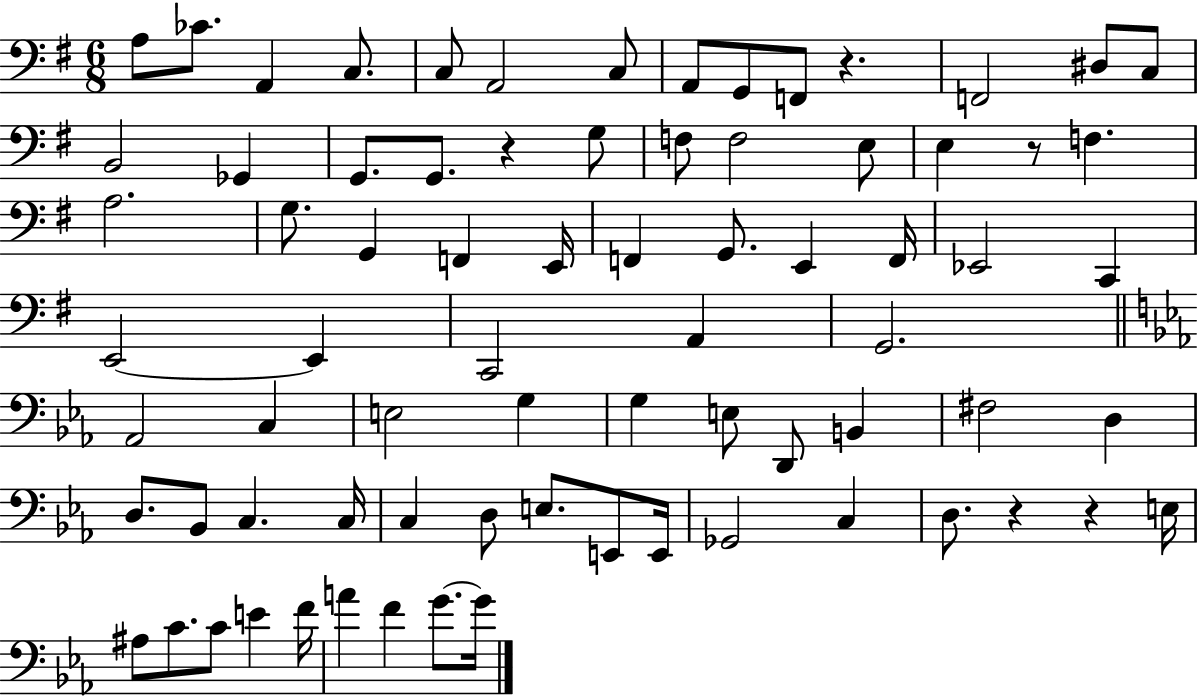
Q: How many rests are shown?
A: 5